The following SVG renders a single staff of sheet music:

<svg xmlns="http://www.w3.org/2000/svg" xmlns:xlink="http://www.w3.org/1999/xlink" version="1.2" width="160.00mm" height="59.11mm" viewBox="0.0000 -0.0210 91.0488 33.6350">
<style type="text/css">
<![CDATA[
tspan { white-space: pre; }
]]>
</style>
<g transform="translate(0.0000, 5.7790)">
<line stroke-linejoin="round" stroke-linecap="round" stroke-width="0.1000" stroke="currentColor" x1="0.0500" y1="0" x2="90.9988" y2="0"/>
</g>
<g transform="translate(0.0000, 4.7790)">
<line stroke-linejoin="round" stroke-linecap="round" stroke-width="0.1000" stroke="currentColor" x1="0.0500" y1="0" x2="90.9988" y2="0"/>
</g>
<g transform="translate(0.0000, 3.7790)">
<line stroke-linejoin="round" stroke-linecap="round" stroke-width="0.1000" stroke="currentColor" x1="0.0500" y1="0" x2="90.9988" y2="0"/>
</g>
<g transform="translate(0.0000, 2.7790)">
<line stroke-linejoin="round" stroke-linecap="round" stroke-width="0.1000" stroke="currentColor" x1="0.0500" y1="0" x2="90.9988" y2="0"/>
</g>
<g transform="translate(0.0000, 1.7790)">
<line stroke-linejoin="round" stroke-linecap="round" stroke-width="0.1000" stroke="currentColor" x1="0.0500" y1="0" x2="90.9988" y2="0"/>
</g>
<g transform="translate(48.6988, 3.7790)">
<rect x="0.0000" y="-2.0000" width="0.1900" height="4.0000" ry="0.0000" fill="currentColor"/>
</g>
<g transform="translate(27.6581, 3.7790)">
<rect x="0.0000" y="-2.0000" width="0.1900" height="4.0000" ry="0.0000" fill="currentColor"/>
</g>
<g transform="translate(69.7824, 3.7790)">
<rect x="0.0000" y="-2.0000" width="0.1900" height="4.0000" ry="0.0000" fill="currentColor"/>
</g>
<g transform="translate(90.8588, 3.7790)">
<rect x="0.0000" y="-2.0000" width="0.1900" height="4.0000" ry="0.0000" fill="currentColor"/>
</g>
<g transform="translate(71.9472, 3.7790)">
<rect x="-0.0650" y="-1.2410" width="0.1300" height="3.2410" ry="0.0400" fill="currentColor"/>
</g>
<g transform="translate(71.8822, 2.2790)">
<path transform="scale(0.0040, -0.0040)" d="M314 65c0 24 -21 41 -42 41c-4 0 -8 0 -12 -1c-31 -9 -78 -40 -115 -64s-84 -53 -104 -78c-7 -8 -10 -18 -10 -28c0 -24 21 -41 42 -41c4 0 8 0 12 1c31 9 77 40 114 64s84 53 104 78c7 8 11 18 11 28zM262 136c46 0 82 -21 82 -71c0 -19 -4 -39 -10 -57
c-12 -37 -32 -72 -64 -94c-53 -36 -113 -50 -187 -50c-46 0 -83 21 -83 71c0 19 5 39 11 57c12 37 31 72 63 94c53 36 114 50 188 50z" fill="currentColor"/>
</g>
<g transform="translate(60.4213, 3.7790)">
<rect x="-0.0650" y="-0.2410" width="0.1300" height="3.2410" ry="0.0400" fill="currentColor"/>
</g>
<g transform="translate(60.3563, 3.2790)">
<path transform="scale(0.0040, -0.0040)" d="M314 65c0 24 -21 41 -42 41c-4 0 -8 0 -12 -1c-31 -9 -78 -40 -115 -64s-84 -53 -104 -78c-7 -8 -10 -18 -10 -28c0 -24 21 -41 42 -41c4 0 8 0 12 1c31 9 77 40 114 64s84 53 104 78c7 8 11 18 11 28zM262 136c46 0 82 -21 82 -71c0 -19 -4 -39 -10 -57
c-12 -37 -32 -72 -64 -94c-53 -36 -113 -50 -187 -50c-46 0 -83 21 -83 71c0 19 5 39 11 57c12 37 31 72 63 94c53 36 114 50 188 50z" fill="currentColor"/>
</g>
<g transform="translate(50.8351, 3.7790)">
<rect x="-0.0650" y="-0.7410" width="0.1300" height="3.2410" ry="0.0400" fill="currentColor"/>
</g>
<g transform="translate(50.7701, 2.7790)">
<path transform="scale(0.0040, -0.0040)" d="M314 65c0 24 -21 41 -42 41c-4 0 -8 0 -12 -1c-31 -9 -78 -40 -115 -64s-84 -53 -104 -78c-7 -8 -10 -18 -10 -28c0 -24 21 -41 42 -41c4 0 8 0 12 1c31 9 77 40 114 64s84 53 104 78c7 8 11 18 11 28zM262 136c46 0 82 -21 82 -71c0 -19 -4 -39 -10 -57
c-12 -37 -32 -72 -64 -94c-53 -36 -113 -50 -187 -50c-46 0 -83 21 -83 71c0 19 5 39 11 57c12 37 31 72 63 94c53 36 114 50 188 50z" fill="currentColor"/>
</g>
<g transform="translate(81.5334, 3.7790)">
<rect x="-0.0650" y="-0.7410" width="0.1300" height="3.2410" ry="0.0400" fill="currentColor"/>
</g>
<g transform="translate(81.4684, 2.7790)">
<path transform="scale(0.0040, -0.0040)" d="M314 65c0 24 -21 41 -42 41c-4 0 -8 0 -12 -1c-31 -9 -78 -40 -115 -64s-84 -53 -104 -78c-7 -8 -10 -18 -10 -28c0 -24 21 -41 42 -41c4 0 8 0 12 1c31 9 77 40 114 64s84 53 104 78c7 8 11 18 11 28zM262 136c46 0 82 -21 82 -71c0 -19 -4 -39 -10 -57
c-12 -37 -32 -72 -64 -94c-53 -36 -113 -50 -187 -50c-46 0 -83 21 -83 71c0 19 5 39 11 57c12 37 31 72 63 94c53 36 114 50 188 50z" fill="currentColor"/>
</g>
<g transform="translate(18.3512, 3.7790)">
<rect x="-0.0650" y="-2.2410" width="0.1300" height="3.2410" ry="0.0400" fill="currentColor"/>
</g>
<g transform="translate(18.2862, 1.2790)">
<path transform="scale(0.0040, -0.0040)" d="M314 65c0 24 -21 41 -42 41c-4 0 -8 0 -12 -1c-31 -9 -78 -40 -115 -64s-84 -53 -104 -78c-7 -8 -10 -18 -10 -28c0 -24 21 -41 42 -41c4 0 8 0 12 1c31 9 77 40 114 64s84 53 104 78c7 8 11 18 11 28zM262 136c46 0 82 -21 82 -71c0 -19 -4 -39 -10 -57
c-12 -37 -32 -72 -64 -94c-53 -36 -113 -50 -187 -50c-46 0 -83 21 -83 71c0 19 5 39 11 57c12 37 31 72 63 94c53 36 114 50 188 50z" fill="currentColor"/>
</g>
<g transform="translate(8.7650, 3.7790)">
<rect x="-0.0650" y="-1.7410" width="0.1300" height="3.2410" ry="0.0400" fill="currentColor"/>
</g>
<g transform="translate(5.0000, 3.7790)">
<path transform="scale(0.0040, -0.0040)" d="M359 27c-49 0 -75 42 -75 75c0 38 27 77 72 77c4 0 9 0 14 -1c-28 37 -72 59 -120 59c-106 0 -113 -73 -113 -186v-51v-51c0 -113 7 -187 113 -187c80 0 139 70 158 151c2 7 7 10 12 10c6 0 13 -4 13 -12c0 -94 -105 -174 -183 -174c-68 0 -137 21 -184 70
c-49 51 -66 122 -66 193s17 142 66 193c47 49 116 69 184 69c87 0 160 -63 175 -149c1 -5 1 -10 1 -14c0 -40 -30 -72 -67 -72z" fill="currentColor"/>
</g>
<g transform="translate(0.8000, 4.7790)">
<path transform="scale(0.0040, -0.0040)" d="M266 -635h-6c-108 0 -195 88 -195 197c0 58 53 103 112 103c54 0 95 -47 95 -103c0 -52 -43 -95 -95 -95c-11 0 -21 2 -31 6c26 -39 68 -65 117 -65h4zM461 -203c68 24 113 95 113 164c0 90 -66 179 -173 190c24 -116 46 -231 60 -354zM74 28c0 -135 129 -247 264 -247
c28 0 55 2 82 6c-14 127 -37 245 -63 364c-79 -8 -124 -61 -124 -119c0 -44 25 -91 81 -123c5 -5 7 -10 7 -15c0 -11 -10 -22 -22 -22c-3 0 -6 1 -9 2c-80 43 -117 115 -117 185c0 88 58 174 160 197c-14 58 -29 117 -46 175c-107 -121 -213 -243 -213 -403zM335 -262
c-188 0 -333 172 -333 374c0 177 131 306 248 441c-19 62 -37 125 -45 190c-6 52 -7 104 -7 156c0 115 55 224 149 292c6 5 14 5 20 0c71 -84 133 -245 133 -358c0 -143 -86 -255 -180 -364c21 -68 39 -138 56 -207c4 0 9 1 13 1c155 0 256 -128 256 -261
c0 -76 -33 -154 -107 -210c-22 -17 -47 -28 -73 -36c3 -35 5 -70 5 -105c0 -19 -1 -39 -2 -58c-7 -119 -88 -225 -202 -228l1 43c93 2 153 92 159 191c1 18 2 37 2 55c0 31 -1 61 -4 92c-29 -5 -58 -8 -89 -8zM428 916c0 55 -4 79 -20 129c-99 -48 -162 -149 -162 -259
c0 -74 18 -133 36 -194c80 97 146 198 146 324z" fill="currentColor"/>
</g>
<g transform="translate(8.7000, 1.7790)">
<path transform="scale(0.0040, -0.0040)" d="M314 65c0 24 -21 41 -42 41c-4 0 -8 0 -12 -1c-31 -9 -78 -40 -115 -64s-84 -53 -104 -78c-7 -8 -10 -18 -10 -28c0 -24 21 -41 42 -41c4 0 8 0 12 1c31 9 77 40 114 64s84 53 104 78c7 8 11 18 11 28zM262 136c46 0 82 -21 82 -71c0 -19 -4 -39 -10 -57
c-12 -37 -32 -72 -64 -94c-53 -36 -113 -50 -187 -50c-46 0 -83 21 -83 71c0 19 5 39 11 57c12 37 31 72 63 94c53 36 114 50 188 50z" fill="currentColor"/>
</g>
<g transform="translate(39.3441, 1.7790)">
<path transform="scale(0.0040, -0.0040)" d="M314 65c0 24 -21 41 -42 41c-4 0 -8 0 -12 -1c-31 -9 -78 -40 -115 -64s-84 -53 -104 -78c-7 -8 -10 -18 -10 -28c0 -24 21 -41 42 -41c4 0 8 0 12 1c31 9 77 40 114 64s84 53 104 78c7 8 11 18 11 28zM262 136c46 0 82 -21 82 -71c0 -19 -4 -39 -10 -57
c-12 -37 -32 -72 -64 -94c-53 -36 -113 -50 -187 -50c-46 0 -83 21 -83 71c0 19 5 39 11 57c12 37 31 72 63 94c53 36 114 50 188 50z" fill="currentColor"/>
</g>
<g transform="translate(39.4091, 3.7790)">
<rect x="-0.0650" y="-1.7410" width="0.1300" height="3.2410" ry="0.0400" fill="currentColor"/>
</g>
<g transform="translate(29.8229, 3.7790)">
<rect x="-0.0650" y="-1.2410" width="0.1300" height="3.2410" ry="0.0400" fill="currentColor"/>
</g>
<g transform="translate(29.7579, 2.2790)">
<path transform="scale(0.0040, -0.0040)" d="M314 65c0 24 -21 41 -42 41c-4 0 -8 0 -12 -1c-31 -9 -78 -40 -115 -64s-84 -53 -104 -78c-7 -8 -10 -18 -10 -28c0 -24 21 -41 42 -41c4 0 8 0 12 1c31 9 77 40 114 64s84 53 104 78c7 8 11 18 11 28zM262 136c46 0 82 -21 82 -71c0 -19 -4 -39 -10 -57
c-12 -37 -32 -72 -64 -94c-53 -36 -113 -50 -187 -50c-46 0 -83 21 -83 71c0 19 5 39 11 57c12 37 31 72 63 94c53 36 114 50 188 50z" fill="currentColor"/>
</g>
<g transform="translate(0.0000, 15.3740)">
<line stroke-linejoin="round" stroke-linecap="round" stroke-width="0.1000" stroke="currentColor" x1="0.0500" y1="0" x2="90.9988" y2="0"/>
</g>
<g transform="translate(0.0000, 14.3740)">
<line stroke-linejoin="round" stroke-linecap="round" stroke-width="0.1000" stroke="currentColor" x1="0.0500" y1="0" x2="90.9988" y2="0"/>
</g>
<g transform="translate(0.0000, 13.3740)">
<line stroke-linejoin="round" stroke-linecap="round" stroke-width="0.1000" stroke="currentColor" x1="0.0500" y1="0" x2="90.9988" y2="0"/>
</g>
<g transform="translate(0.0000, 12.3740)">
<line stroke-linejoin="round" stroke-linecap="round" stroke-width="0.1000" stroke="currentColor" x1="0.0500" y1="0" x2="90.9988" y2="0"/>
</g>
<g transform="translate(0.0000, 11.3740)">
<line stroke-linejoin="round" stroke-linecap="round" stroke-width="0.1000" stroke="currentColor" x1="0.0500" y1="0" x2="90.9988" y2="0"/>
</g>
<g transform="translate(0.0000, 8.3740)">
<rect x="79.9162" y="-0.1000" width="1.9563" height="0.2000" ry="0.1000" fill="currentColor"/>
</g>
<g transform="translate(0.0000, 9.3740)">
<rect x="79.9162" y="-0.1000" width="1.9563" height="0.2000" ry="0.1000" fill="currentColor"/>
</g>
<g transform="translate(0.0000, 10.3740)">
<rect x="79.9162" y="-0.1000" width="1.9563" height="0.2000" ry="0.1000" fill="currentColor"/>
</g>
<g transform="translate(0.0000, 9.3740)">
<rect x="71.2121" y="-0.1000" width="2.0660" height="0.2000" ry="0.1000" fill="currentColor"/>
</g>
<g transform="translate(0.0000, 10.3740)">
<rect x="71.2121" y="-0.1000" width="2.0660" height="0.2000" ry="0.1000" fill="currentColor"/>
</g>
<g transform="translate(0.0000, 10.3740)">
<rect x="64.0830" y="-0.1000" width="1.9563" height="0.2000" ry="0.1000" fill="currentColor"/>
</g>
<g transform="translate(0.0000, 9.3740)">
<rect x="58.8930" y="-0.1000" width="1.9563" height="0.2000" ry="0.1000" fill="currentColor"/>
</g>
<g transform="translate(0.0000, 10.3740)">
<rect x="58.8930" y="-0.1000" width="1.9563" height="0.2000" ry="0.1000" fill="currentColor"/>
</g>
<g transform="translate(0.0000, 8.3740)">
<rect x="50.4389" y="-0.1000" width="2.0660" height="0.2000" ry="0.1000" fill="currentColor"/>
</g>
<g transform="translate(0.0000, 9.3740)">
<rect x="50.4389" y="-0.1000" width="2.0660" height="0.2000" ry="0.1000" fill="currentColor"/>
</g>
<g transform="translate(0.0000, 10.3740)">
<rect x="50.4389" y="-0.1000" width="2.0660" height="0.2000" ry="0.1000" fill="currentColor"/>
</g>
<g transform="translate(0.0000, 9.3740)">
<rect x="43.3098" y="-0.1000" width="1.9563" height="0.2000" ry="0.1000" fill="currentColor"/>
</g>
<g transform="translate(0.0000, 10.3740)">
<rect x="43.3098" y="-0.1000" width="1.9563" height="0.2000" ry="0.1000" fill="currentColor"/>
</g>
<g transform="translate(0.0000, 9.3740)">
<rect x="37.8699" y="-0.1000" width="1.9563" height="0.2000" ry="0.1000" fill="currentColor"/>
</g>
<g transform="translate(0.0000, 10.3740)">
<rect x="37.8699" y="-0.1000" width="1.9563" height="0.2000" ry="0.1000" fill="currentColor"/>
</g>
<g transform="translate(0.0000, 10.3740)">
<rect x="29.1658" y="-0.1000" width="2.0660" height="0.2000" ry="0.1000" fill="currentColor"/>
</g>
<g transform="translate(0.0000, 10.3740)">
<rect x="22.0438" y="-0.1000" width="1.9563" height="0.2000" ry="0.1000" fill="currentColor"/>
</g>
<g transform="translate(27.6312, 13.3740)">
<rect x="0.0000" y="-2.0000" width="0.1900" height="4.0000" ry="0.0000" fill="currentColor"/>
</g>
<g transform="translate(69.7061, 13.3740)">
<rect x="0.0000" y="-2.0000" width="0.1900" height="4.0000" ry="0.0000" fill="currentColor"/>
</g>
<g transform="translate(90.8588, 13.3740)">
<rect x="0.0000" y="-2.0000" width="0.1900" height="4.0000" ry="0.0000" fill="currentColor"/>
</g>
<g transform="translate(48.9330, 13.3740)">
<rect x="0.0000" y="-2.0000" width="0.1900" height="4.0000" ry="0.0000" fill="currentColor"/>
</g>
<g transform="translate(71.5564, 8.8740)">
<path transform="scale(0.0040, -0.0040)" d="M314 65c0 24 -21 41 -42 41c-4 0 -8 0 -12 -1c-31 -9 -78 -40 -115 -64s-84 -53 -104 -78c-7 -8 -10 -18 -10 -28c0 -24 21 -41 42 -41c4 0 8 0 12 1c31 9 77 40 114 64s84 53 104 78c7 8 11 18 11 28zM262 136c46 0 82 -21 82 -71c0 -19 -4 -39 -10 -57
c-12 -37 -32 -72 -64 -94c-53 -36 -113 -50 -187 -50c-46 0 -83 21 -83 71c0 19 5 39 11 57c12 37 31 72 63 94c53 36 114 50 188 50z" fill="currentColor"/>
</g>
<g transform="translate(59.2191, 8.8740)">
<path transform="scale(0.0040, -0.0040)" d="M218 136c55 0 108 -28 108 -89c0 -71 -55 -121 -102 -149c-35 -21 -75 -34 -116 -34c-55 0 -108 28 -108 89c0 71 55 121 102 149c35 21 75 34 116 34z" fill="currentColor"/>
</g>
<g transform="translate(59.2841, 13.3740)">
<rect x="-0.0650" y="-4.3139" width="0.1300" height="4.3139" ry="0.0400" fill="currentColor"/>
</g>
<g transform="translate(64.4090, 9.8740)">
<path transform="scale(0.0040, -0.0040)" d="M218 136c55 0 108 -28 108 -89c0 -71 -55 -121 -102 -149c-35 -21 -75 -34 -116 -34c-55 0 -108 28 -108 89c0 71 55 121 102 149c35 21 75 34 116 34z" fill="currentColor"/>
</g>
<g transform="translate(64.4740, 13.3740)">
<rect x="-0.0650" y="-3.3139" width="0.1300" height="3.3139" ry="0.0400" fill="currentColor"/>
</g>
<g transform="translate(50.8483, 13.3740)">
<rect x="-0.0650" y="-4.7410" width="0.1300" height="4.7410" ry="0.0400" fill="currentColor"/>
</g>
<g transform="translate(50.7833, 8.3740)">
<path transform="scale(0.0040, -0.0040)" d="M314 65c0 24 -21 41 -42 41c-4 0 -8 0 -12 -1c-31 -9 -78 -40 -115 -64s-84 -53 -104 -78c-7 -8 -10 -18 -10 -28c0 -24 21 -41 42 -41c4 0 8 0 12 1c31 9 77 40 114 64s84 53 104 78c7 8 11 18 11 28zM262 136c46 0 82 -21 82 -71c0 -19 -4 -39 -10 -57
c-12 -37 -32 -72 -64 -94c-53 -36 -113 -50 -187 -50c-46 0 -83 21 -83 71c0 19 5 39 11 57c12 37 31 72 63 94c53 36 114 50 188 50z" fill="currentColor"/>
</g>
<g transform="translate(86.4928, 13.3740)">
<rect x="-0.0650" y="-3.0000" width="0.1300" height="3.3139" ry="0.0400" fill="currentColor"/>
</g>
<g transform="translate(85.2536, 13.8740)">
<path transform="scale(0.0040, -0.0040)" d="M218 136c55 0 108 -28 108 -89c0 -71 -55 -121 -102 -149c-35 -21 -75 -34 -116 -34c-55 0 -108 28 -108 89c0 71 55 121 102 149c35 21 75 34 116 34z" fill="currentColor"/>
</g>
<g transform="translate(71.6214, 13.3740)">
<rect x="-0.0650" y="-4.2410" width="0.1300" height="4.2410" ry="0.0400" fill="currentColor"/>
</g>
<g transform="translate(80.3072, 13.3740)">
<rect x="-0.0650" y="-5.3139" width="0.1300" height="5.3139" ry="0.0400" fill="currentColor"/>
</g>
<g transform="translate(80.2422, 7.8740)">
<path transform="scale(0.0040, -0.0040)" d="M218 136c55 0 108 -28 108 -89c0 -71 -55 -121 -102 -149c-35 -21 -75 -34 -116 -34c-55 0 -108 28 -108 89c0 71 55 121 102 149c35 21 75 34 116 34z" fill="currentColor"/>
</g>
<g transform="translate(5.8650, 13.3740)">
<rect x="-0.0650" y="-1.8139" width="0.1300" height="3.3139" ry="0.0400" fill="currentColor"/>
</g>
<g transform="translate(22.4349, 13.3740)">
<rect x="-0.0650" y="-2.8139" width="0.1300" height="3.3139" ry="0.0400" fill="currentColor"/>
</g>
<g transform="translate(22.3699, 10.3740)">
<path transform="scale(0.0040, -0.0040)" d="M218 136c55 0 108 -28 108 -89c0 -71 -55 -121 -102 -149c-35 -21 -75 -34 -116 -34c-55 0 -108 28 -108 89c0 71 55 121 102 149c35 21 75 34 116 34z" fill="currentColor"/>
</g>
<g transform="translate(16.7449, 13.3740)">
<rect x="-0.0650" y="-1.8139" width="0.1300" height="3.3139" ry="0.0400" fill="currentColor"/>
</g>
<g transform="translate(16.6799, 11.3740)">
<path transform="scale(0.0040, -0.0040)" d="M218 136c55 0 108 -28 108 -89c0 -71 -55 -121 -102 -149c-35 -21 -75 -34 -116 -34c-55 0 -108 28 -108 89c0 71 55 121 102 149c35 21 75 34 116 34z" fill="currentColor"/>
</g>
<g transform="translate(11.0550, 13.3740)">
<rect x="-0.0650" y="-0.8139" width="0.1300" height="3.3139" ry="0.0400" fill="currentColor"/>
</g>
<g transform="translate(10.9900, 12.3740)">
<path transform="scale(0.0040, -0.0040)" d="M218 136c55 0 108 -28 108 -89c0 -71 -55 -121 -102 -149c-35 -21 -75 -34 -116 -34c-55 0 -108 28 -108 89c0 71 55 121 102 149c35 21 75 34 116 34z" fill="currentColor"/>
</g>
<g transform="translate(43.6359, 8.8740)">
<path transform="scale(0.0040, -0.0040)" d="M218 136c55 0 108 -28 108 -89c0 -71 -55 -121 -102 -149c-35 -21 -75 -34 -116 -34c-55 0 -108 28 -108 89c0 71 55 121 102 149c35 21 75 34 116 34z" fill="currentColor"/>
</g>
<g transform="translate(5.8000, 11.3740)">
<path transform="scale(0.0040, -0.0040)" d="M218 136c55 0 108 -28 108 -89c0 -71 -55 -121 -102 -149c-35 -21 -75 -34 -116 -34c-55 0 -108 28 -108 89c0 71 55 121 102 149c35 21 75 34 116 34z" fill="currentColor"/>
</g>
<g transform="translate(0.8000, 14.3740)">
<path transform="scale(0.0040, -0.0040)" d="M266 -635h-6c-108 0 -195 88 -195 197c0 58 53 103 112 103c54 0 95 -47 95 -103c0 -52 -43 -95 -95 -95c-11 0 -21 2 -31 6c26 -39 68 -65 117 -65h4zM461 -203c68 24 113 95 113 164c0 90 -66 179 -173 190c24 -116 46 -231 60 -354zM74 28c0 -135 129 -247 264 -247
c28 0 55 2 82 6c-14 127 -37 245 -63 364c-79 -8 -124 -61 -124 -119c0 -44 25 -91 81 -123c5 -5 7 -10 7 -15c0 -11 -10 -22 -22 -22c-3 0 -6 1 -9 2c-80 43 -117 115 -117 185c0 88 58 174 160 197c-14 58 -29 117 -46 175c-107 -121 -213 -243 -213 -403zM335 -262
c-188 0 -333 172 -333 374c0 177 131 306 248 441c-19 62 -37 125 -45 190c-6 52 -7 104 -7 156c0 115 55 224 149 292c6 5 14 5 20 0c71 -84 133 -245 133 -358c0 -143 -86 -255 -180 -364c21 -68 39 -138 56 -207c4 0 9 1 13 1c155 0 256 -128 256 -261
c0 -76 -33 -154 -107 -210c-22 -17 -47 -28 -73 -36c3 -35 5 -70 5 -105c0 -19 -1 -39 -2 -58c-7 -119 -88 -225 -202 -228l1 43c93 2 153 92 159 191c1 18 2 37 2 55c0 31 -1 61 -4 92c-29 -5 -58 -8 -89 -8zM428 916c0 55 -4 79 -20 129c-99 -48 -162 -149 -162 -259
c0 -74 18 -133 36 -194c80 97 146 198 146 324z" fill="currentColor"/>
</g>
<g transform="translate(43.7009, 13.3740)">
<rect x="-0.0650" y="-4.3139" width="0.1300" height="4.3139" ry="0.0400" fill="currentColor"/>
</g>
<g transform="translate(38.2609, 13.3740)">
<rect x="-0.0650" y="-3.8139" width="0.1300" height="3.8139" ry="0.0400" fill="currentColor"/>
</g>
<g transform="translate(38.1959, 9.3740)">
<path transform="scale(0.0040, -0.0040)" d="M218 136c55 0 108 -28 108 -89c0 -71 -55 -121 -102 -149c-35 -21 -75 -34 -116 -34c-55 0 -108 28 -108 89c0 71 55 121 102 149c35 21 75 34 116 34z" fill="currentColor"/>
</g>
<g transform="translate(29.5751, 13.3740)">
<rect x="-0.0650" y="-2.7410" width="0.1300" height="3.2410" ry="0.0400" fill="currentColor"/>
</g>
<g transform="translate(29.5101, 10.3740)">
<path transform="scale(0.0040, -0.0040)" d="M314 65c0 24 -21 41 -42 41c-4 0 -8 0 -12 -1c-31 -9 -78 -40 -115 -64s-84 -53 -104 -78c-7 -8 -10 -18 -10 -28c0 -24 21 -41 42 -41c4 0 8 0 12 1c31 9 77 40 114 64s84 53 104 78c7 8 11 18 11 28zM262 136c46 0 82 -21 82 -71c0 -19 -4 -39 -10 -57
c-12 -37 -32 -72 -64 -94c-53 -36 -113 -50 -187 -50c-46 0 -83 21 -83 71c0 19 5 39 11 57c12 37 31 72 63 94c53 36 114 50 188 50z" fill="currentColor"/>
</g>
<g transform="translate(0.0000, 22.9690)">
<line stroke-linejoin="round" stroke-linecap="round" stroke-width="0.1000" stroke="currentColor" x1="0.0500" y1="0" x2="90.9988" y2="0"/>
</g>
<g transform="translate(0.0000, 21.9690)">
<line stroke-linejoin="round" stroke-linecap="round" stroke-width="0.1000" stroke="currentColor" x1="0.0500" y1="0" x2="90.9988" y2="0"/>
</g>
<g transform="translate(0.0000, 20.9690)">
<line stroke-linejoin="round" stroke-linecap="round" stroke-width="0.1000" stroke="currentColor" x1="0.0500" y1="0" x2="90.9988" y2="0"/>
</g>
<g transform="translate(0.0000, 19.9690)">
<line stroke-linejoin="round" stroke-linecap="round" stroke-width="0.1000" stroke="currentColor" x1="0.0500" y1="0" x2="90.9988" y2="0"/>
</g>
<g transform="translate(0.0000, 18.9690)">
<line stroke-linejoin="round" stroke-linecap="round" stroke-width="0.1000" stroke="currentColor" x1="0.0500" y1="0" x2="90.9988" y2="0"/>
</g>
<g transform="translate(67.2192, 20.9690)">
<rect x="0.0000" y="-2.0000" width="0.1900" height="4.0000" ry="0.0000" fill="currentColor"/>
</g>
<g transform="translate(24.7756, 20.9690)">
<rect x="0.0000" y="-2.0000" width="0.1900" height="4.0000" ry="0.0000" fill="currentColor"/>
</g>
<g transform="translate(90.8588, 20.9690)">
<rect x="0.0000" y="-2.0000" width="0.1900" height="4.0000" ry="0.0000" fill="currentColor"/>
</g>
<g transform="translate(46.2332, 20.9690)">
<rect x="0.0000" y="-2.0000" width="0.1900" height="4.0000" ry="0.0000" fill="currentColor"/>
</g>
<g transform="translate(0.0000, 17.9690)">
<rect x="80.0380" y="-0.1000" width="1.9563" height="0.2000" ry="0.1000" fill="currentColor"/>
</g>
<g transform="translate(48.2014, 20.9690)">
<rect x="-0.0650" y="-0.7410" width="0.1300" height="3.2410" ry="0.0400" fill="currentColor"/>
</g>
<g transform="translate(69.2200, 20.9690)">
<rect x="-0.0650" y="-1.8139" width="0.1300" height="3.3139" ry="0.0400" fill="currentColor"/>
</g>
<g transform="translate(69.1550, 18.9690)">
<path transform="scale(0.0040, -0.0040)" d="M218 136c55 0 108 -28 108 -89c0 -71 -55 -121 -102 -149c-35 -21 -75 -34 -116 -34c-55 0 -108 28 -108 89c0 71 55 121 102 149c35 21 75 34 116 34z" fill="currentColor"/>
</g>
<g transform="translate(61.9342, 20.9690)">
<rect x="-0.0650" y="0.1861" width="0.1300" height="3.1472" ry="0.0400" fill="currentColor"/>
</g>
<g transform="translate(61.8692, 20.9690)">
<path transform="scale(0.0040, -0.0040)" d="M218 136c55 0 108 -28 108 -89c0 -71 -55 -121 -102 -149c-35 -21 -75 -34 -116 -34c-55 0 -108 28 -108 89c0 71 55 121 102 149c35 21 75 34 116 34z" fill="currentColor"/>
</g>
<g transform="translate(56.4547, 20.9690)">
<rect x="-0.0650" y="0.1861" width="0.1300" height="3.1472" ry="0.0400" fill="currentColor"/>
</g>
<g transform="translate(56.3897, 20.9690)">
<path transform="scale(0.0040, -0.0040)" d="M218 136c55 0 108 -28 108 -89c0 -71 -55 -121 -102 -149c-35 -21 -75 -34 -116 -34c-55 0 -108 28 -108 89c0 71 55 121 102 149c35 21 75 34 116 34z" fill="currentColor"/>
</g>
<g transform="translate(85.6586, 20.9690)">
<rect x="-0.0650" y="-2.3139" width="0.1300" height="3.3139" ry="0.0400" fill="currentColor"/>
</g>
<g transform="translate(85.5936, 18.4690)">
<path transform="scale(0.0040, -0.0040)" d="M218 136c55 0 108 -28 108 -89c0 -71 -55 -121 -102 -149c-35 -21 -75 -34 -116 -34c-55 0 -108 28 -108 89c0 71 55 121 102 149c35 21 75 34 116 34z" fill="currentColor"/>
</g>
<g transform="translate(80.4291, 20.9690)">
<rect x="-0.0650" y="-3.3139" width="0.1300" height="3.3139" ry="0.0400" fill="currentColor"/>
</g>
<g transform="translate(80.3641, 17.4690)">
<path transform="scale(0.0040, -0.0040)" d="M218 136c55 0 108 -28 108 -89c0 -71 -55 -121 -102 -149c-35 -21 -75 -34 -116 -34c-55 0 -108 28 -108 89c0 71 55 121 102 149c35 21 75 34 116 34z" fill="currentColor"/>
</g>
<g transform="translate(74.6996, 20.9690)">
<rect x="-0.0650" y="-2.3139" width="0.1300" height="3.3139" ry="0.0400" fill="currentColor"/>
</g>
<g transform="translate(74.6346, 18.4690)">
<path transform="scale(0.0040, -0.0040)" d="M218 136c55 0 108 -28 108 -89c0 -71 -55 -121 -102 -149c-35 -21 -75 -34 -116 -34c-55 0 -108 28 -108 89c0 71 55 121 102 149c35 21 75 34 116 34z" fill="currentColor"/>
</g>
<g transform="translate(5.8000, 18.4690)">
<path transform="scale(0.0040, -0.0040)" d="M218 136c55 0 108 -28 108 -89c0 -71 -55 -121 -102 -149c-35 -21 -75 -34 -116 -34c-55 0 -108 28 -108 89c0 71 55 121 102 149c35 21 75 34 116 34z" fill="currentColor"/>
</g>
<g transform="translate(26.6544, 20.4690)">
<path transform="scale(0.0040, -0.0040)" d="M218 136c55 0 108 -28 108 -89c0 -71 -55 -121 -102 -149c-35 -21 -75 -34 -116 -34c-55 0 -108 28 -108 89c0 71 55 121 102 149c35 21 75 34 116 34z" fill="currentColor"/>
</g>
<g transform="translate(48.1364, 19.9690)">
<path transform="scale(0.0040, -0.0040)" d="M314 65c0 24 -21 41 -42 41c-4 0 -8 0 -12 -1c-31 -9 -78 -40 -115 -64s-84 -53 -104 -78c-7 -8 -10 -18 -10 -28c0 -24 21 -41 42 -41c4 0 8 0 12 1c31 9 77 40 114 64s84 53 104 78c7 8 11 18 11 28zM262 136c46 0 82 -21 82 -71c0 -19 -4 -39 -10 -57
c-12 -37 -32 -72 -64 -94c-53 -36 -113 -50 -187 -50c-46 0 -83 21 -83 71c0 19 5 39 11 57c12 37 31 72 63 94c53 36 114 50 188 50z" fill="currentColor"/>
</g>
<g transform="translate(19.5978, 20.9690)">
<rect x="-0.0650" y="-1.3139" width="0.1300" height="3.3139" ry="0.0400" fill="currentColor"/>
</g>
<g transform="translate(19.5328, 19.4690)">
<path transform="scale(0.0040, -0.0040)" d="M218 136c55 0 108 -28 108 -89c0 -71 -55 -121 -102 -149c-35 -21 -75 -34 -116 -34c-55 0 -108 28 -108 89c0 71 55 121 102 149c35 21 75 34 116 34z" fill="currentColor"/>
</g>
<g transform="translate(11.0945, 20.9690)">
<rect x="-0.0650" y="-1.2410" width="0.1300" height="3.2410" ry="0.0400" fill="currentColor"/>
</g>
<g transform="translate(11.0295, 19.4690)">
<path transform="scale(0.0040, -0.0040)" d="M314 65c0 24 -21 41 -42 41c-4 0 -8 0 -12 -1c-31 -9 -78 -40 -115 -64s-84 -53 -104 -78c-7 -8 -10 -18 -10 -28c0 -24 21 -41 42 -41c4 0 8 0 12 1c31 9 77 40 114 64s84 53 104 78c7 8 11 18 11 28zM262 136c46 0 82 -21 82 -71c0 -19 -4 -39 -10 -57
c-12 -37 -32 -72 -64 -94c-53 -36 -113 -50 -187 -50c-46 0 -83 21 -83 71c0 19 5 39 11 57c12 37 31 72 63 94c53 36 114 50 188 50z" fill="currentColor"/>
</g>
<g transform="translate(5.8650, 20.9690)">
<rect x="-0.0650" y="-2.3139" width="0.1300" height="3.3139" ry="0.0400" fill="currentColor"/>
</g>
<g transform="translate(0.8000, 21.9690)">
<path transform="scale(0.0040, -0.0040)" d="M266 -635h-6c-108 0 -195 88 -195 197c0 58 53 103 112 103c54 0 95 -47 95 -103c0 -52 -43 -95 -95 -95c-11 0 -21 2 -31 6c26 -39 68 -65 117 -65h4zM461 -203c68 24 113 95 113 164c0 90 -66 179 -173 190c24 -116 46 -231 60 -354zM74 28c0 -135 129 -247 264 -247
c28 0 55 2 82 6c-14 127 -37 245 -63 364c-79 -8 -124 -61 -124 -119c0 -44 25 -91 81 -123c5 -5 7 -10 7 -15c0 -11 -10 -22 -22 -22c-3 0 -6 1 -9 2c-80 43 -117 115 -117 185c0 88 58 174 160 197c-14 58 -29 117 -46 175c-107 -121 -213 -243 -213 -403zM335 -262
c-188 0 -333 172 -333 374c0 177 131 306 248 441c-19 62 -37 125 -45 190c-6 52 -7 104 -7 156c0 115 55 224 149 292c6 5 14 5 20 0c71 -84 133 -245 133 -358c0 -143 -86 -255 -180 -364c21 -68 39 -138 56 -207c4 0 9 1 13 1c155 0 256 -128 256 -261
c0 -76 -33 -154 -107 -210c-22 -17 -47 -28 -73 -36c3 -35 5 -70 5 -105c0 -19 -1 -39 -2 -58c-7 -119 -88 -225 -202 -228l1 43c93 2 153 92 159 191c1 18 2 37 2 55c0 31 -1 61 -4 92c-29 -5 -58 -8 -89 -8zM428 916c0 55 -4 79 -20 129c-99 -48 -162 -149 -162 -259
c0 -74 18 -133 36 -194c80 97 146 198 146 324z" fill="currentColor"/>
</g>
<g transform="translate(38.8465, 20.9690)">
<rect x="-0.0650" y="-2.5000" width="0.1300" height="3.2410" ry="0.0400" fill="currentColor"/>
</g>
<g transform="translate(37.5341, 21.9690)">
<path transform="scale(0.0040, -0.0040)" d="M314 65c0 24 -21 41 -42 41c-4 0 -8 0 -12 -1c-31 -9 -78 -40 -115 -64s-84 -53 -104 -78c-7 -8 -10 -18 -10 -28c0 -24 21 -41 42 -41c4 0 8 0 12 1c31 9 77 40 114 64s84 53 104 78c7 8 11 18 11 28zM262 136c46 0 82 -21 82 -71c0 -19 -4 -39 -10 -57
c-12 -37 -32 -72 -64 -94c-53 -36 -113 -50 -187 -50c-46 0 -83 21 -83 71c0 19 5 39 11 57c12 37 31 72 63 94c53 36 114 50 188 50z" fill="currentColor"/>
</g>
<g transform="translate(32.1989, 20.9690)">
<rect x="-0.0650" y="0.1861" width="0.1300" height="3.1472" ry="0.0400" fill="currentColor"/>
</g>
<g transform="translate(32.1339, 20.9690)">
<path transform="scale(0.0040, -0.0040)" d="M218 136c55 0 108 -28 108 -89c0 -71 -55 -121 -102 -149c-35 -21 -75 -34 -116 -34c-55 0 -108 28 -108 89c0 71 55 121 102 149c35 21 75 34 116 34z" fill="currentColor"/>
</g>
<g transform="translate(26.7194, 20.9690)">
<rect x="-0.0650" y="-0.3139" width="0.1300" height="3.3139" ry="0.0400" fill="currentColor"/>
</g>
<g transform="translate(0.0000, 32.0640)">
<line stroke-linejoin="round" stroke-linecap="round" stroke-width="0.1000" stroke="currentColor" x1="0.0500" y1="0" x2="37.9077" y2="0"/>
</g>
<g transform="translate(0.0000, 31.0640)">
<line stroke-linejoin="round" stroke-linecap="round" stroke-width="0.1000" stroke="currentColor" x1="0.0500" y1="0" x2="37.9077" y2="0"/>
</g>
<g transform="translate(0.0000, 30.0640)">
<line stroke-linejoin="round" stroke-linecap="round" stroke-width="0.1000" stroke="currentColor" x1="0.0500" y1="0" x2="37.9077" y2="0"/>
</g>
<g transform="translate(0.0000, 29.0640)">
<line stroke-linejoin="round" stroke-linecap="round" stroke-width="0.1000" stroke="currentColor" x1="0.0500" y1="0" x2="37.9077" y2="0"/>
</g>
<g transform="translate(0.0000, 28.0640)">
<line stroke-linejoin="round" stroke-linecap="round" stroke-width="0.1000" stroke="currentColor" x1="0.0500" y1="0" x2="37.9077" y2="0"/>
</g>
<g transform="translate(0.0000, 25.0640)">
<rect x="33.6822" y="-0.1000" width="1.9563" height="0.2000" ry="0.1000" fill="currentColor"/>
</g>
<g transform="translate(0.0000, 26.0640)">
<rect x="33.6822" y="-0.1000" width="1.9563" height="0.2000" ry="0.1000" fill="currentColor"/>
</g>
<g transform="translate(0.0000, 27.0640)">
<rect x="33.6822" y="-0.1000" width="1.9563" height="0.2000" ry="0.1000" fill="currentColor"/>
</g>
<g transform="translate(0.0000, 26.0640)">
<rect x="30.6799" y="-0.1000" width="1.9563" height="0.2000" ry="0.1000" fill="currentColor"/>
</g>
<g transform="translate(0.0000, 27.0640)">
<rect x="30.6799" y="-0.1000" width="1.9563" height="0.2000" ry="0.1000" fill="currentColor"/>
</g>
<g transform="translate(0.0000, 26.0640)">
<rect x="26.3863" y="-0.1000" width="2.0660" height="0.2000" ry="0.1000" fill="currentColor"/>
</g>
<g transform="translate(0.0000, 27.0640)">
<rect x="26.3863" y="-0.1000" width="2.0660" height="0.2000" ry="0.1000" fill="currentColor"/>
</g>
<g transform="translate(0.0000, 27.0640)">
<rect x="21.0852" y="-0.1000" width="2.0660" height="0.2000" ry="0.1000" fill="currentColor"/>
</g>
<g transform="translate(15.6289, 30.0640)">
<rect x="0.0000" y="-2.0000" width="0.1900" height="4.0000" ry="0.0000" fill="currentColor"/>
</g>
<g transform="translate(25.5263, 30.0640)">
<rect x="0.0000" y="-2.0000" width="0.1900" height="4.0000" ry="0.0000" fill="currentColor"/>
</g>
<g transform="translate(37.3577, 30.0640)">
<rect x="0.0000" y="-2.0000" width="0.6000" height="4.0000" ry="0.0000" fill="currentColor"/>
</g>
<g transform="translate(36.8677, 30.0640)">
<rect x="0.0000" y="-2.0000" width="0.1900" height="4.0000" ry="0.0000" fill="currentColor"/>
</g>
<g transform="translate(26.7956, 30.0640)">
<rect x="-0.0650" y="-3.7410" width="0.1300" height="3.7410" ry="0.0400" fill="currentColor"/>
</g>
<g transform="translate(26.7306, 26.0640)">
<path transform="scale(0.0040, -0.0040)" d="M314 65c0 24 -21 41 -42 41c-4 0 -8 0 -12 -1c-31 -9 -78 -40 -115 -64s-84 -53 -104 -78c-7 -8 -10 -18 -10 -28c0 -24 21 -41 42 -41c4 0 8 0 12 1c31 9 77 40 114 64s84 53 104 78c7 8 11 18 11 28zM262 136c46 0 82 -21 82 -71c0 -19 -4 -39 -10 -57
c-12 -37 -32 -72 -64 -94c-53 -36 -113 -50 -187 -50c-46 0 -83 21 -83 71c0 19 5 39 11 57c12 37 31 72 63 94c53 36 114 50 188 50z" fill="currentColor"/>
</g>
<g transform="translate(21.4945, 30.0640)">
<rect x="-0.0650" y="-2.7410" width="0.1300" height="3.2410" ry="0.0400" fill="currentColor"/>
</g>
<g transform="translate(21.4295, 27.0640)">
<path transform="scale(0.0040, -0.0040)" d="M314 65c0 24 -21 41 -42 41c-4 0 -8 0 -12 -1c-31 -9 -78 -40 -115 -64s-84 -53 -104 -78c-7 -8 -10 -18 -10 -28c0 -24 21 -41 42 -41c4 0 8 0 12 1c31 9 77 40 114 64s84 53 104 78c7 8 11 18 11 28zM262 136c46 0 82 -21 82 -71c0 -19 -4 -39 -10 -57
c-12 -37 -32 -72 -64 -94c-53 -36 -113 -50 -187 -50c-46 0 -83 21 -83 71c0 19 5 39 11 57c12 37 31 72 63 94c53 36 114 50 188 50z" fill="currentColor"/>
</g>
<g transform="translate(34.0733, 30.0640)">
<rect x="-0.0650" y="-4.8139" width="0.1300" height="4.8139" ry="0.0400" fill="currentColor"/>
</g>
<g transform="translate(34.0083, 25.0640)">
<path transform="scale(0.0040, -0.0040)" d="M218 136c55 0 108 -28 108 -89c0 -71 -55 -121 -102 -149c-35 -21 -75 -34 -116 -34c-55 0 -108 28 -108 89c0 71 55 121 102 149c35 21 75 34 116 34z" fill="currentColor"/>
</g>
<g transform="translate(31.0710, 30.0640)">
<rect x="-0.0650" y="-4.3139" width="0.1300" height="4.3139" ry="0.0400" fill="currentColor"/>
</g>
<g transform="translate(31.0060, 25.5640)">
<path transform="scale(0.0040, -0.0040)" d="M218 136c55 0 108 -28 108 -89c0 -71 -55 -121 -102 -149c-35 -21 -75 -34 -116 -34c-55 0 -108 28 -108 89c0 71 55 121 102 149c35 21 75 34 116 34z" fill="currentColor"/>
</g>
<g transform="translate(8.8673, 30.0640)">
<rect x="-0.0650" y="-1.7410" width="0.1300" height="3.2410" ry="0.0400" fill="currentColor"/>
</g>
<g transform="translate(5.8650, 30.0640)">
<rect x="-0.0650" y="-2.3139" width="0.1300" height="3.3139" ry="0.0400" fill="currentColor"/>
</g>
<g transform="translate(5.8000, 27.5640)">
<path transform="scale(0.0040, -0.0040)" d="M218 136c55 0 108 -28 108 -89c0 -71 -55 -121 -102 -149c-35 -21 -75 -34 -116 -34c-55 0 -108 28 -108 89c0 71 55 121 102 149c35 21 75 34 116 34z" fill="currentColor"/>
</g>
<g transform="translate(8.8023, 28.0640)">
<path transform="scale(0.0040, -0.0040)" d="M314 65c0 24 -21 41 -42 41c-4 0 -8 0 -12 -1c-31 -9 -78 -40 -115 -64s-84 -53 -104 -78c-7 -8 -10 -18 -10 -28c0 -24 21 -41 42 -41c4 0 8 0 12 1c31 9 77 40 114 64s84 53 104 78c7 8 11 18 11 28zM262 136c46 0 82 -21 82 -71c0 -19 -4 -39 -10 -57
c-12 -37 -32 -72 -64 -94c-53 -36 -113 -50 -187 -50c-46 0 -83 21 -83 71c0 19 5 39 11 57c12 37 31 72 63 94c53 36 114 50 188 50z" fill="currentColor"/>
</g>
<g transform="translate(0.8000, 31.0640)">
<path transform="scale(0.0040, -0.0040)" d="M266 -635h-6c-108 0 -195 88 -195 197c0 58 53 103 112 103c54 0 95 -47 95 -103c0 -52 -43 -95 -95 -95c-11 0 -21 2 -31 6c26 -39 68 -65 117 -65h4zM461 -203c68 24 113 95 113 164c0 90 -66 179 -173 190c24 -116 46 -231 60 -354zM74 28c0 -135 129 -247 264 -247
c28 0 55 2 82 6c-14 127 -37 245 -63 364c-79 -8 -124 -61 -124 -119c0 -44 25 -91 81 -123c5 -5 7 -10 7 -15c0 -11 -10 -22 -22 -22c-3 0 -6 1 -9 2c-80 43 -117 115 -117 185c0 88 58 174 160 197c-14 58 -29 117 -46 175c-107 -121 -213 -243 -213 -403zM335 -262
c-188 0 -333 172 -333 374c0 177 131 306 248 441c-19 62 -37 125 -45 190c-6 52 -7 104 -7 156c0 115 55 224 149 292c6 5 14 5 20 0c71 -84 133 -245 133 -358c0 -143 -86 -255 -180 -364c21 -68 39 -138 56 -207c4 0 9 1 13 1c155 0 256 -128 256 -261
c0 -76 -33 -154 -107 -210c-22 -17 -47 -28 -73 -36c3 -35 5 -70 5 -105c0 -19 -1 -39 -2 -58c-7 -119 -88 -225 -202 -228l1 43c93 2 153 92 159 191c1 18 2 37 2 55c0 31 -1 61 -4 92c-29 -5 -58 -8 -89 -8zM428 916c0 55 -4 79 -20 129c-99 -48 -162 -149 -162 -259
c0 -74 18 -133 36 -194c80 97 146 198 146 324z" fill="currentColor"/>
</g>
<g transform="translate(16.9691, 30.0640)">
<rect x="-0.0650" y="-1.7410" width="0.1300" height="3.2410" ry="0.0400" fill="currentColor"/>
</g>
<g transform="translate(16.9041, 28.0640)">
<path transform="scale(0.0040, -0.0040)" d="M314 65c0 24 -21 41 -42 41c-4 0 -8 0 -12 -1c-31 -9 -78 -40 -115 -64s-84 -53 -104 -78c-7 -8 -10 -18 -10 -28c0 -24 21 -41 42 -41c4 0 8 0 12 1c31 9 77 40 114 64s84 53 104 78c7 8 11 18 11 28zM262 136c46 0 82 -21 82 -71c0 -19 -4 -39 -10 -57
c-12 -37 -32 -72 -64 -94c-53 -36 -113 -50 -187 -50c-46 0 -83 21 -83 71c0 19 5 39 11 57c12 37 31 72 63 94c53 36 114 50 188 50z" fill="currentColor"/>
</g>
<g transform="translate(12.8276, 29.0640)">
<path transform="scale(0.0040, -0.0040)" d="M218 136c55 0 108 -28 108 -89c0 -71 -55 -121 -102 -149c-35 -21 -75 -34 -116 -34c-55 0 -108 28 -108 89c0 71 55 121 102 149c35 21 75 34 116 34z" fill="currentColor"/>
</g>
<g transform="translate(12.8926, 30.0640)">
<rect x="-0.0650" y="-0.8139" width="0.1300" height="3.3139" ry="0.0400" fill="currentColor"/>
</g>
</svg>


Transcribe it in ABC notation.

X:1
T:
M:C
L:1/8
K:C
f4 g4 | e4 f4 | d4 c4 | e4 d4 |
f2 d2 f2 a2 | a4 c'2 d'2 | e'4 d'2 b2 | d'4 f'2 A2 |
g2 e4 e2 | c2 B2 G4 | d4 B2 B2 | f2 g2 b2 g2 |
g2 f4 d2 | f4 a4 | c'4 d'2 e'2 |]